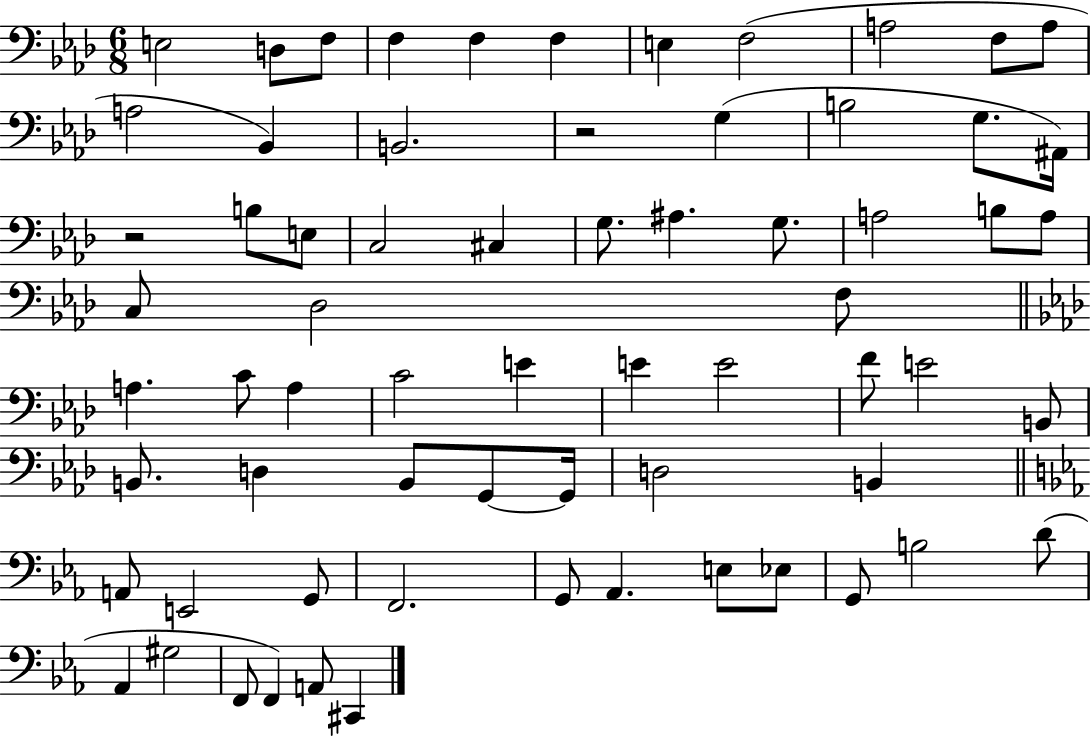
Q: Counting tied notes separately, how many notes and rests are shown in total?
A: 67